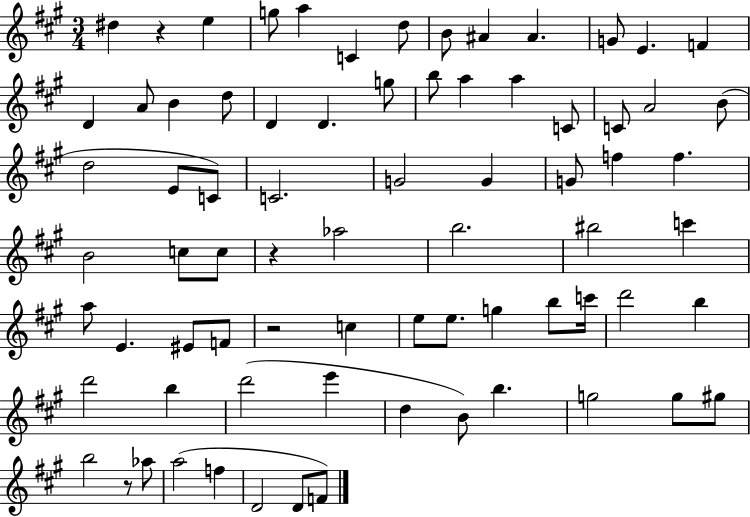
{
  \clef treble
  \numericTimeSignature
  \time 3/4
  \key a \major
  dis''4 r4 e''4 | g''8 a''4 c'4 d''8 | b'8 ais'4 ais'4. | g'8 e'4. f'4 | \break d'4 a'8 b'4 d''8 | d'4 d'4. g''8 | b''8 a''4 a''4 c'8 | c'8 a'2 b'8( | \break d''2 e'8 c'8) | c'2. | g'2 g'4 | g'8 f''4 f''4. | \break b'2 c''8 c''8 | r4 aes''2 | b''2. | bis''2 c'''4 | \break a''8 e'4. eis'8 f'8 | r2 c''4 | e''8 e''8. g''4 b''8 c'''16 | d'''2 b''4 | \break d'''2 b''4 | d'''2( e'''4 | d''4 b'8) b''4. | g''2 g''8 gis''8 | \break b''2 r8 aes''8 | a''2( f''4 | d'2 d'8 f'8) | \bar "|."
}